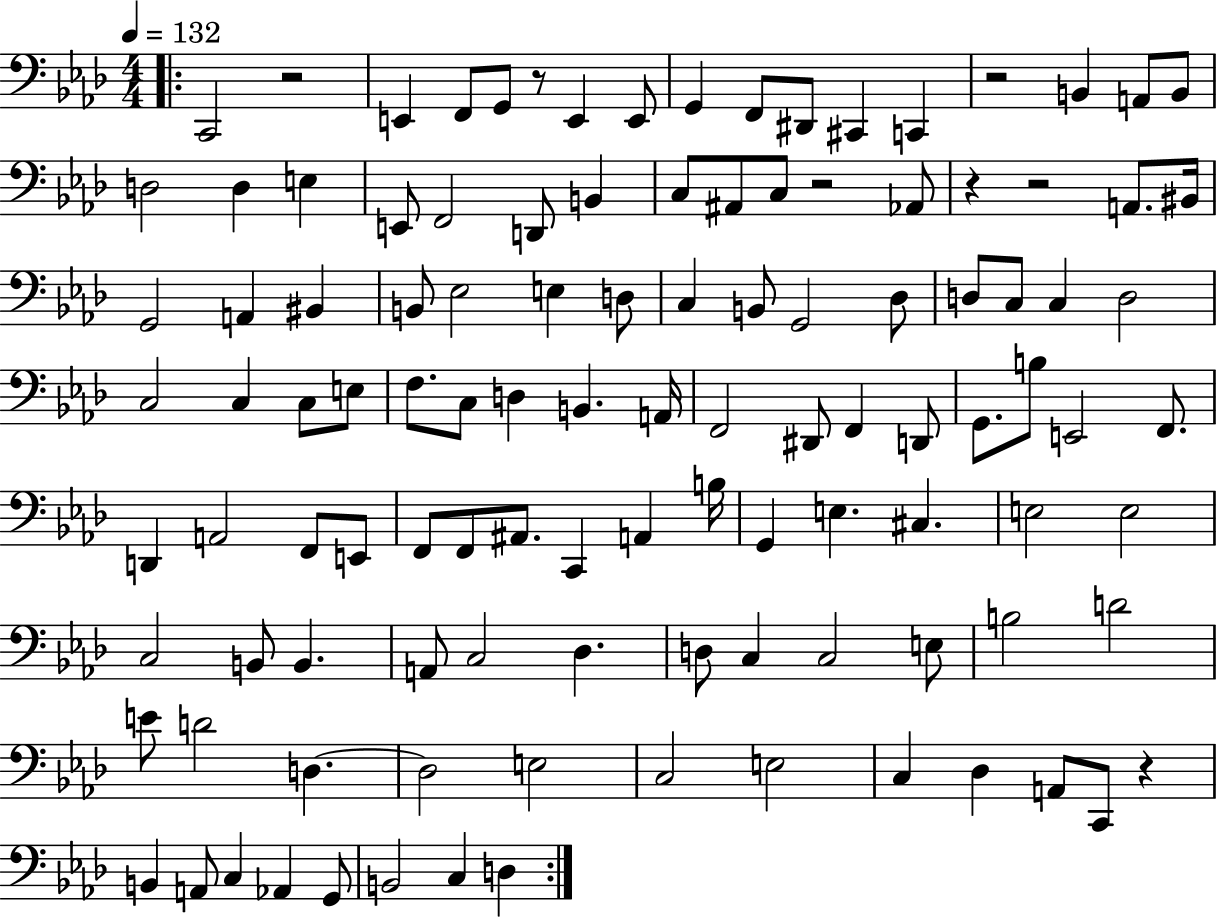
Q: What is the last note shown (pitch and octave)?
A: D3